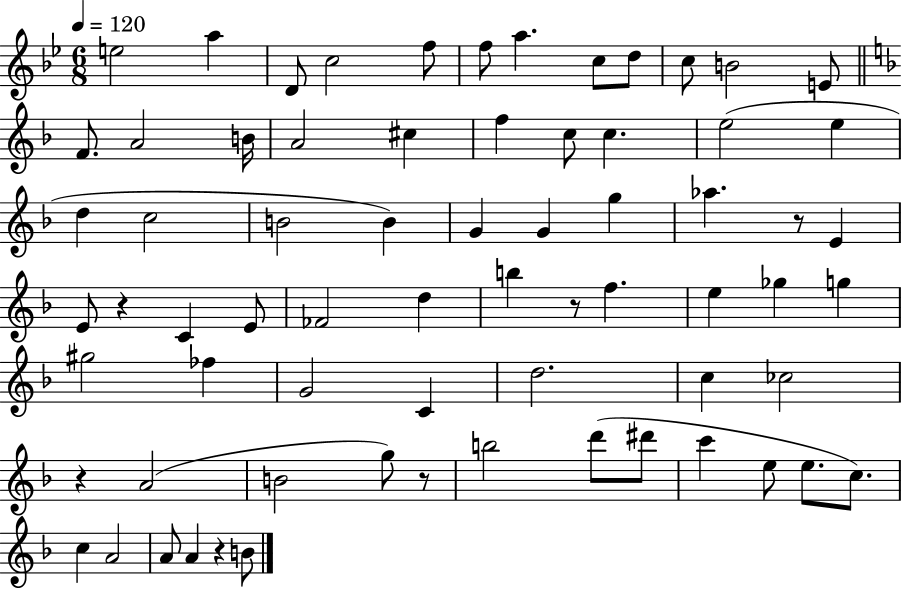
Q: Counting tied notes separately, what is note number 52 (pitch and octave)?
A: B5